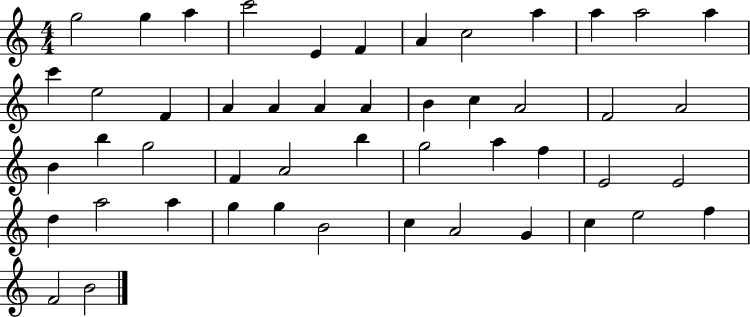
G5/h G5/q A5/q C6/h E4/q F4/q A4/q C5/h A5/q A5/q A5/h A5/q C6/q E5/h F4/q A4/q A4/q A4/q A4/q B4/q C5/q A4/h F4/h A4/h B4/q B5/q G5/h F4/q A4/h B5/q G5/h A5/q F5/q E4/h E4/h D5/q A5/h A5/q G5/q G5/q B4/h C5/q A4/h G4/q C5/q E5/h F5/q F4/h B4/h